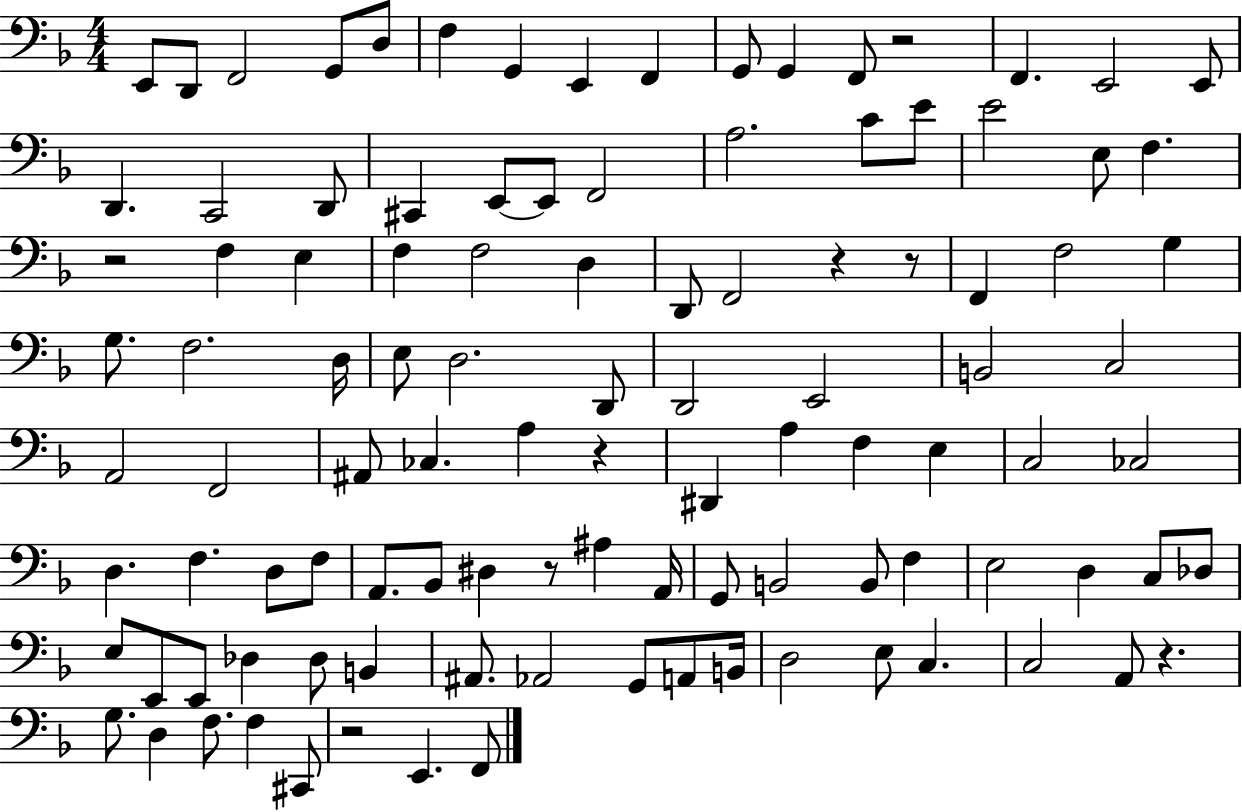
E2/e D2/e F2/h G2/e D3/e F3/q G2/q E2/q F2/q G2/e G2/q F2/e R/h F2/q. E2/h E2/e D2/q. C2/h D2/e C#2/q E2/e E2/e F2/h A3/h. C4/e E4/e E4/h E3/e F3/q. R/h F3/q E3/q F3/q F3/h D3/q D2/e F2/h R/q R/e F2/q F3/h G3/q G3/e. F3/h. D3/s E3/e D3/h. D2/e D2/h E2/h B2/h C3/h A2/h F2/h A#2/e Cb3/q. A3/q R/q D#2/q A3/q F3/q E3/q C3/h Cb3/h D3/q. F3/q. D3/e F3/e A2/e. Bb2/e D#3/q R/e A#3/q A2/s G2/e B2/h B2/e F3/q E3/h D3/q C3/e Db3/e E3/e E2/e E2/e Db3/q Db3/e B2/q A#2/e. Ab2/h G2/e A2/e B2/s D3/h E3/e C3/q. C3/h A2/e R/q. G3/e. D3/q F3/e. F3/q C#2/e R/h E2/q. F2/e